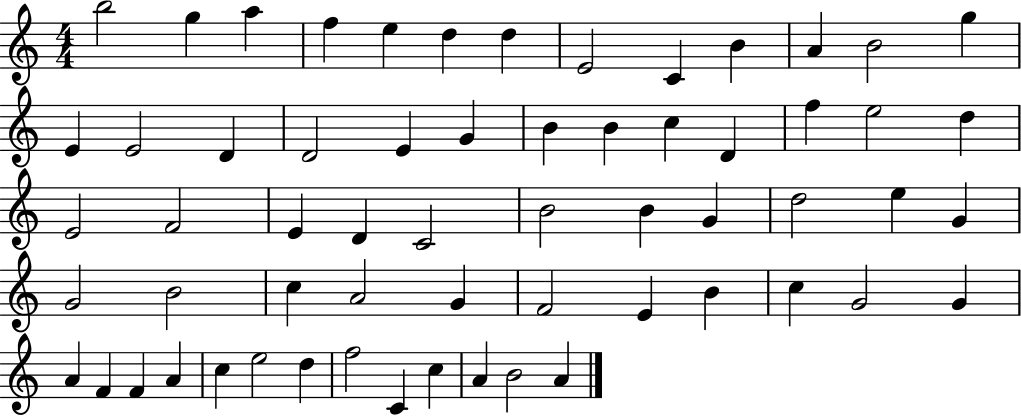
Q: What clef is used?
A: treble